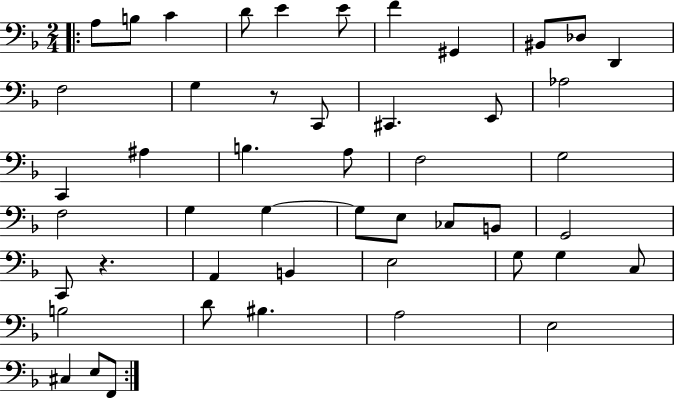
X:1
T:
M:2/4
L:1/8
K:F clef=bass
|: A, =B, C2 | D E2 E | F2 ^G,,2 | ^B,, _D, =D,,2 |
F,4 | G,2 z C,, | ^C,,3 E,, | _A,4 |
C,,2 ^A,2 | =B,3 A, | F,4 | G,4 |
F,4 | G,2 G,2- | G, E, _C, =B,, | G,,4 |
C,, z3 | A,,2 =B,,2 | E,4 | G, G,2 C, |
=B,4 | D ^B,3 | A,4 | E,4 |
^C,2 E, F,, :|